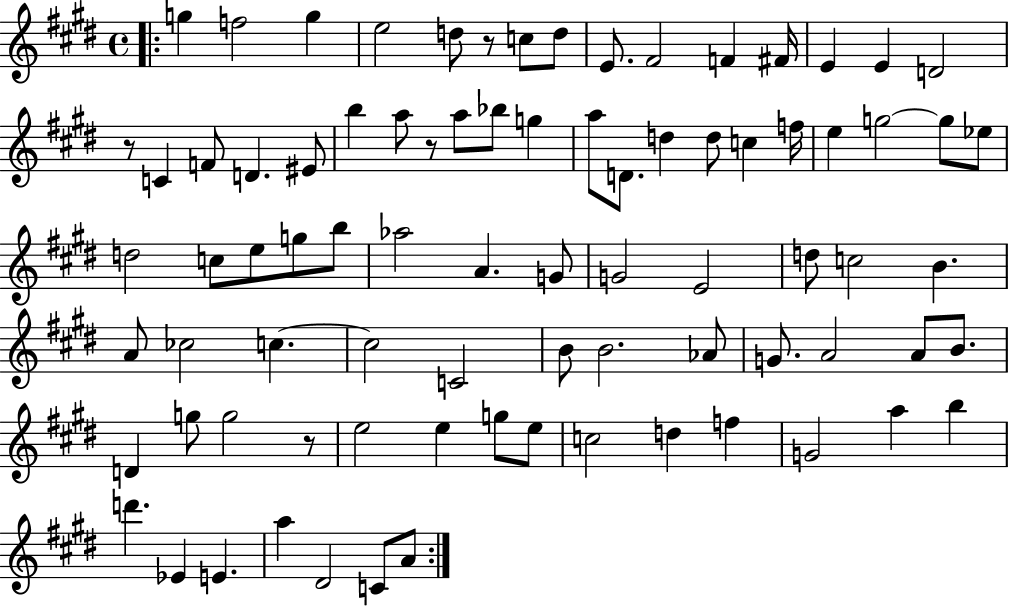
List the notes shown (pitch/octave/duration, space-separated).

G5/q F5/h G5/q E5/h D5/e R/e C5/e D5/e E4/e. F#4/h F4/q F#4/s E4/q E4/q D4/h R/e C4/q F4/e D4/q. E#4/e B5/q A5/e R/e A5/e Bb5/e G5/q A5/e D4/e. D5/q D5/e C5/q F5/s E5/q G5/h G5/e Eb5/e D5/h C5/e E5/e G5/e B5/e Ab5/h A4/q. G4/e G4/h E4/h D5/e C5/h B4/q. A4/e Cb5/h C5/q. C5/h C4/h B4/e B4/h. Ab4/e G4/e. A4/h A4/e B4/e. D4/q G5/e G5/h R/e E5/h E5/q G5/e E5/e C5/h D5/q F5/q G4/h A5/q B5/q D6/q. Eb4/q E4/q. A5/q D#4/h C4/e A4/e